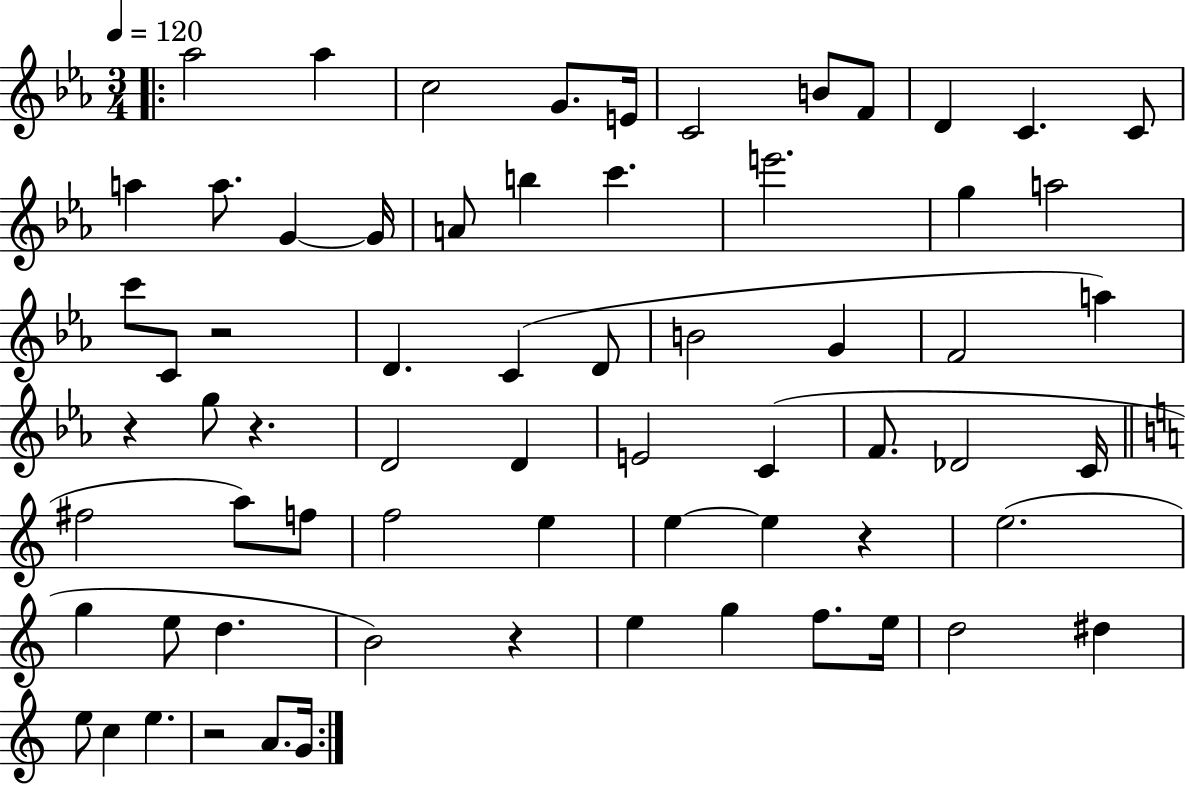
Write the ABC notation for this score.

X:1
T:
M:3/4
L:1/8
Q:1/4=120
K:Eb
|: a4 a2 | c4 G3/2 =E/2 | C4 =B F | D2 C3 C |
=a2 =a3/2 G2- G/2 | =A =b2 c'3 | =e'6 | g2 =a4 |
c' C z4 | D3 (C2 D | =B4 G2 | F4 =a2) |
z2 g z3 | D4 D2 | =E4 (C2 | F3/2 _D4 C/2 ||
K:C
^f4 a) =f | f4 e2 | e2- e2 z2 | (e6 |
g2 e d3 | B4) z2 | e2 g2 f3/2 e/2 | d4 ^d2 |
e c2 e3 | z4 A3/2 G/2 :|